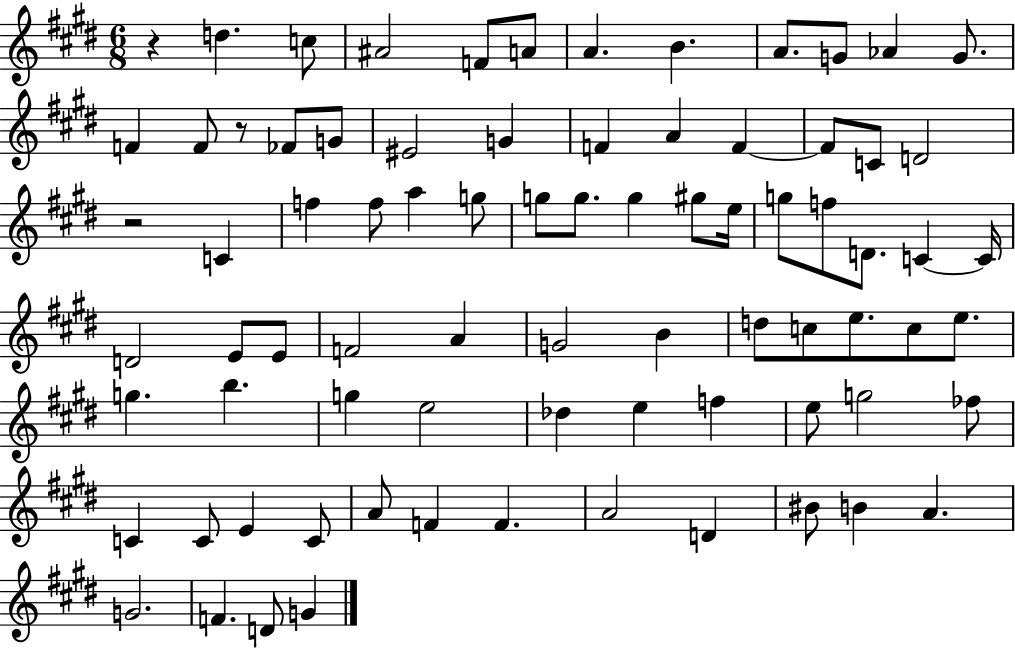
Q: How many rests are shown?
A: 3